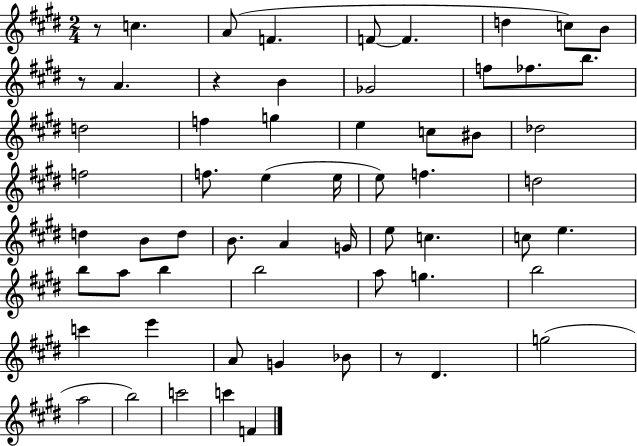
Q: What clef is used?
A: treble